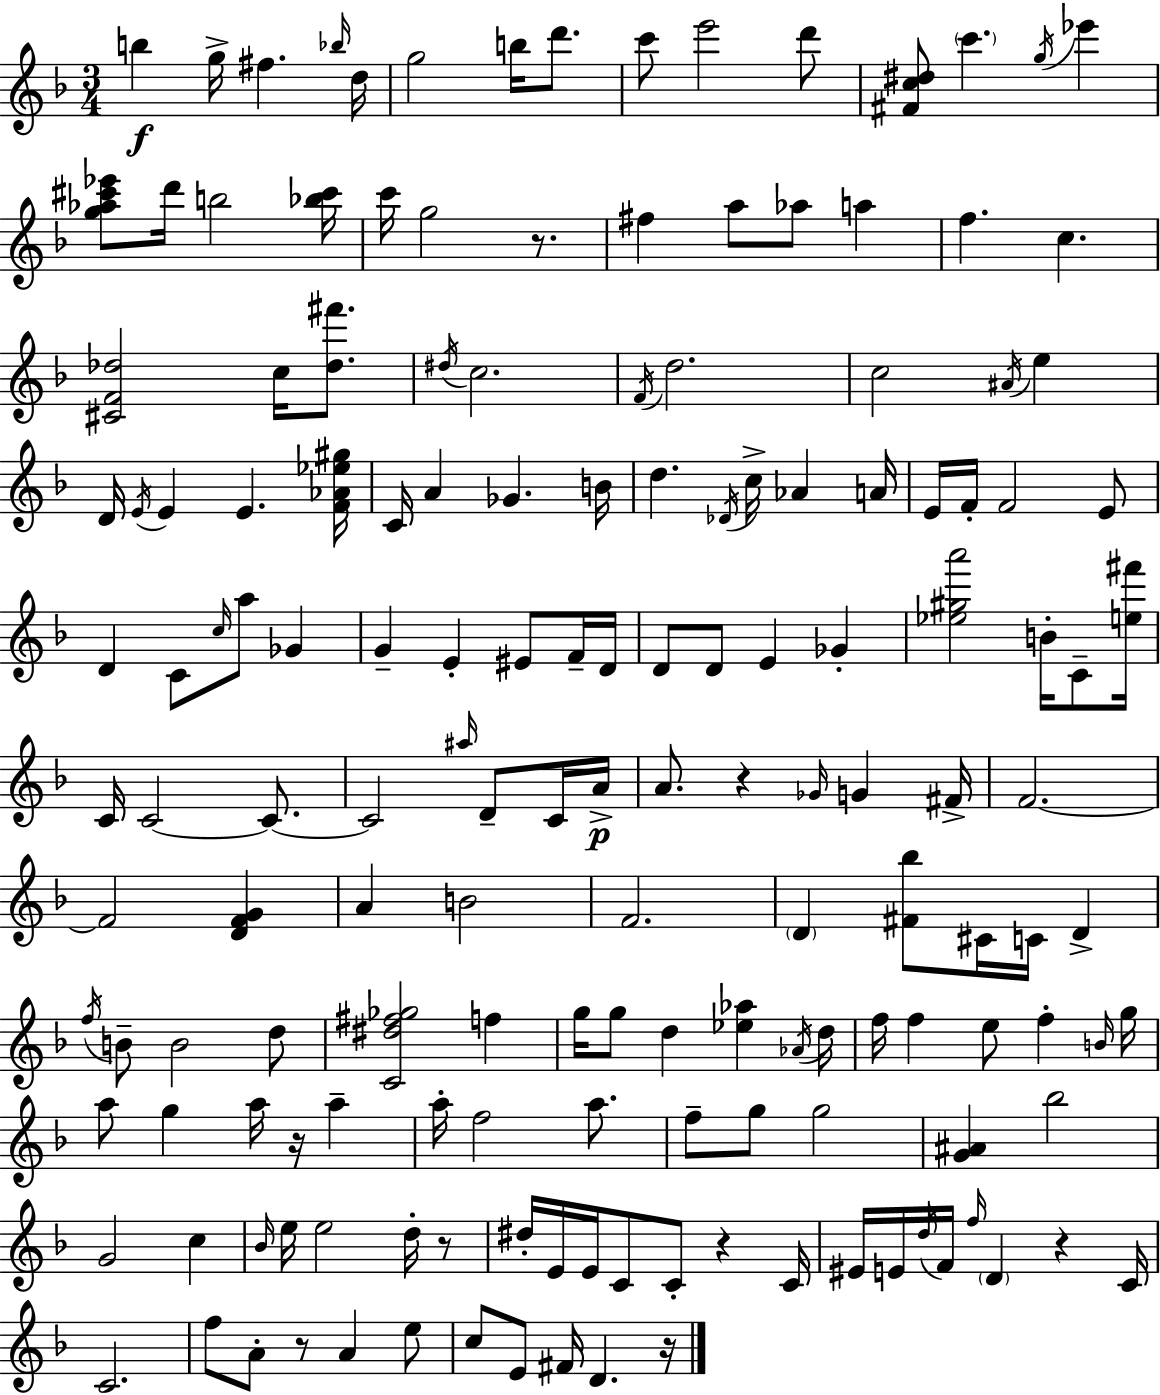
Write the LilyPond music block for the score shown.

{
  \clef treble
  \numericTimeSignature
  \time 3/4
  \key f \major
  b''4\f g''16-> fis''4. \grace { bes''16 } d''16 | g''2 b''16 d'''8. | c'''8 e'''2 d'''8 | <fis' c'' dis''>8 \parenthesize c'''4. \acciaccatura { g''16 } ees'''4 | \break <g'' aes'' cis''' ees'''>8 d'''16 b''2 <bes'' cis'''>16 | c'''16 g''2 r8. | fis''4 a''8 aes''8 a''4 | f''4. c''4. | \break <cis' f' des''>2 c''16 <des'' fis'''>8. | \acciaccatura { dis''16 } c''2. | \acciaccatura { f'16 } d''2. | c''2 \acciaccatura { ais'16 } e''4 | \break d'16 \acciaccatura { e'16 } e'4 e'4. <f' aes' ees'' gis''>16 | c'16 a'4 ges'4. b'16 | d''4. \acciaccatura { des'16 } c''16-> aes'4 a'16 | e'16 f'16-. f'2 e'8 | \break d'4 c'8 \grace { c''16 } a''8 ges'4 | g'4-- e'4-. eis'8 f'16-- d'16 | d'8 d'8 e'4 ges'4-. | <ees'' gis'' a'''>2 b'16-. c'8-- <e'' fis'''>16 | \break c'16 c'2~ c'8.~ | c'2 \grace { ais''16 } d'8-- c'16 a'16->\p | a'8. r4 \grace { ges'16 } g'4 fis'16-> | f'2.~ | \break f'2 <d' f' g'>4 | a'4 b'2 | f'2. | \parenthesize d'4 <fis' bes''>8 cis'16 c'16 d'4-> | \break \acciaccatura { f''16 } b'8-- b'2 d''8 | <c' dis'' fis'' ges''>2 f''4 | g''16 g''8 d''4 <ees'' aes''>4 \acciaccatura { aes'16 } d''16 | f''16 f''4 e''8 f''4-. \grace { b'16 } g''16 | \break a''8 g''4 a''16 r16 a''4-- | a''16-. f''2 a''8. | f''8-- g''8 g''2 | <g' ais'>4 bes''2 | \break g'2 c''4 | \grace { bes'16 } e''16 e''2 d''16-. r8 | dis''16-. e'16 e'16 c'8 c'8-. r4 c'16 | eis'16 e'16 \acciaccatura { d''16 } f'16 \grace { f''16 } \parenthesize d'4 r4 c'16 | \break c'2. | f''8 a'8-. r8 a'4 e''8 | c''8 e'8 fis'16 d'4. r16 | \bar "|."
}